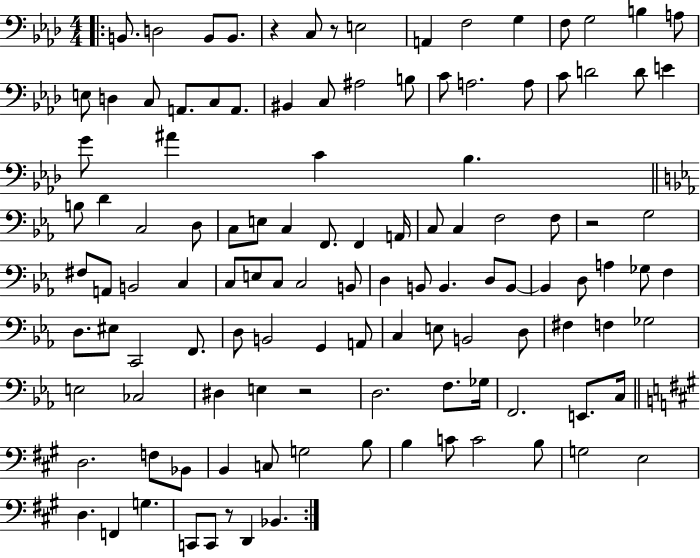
{
  \clef bass
  \numericTimeSignature
  \time 4/4
  \key aes \major
  \repeat volta 2 { \bar ".|:" b,8. d2 b,8 b,8. | r4 c8 r8 e2 | a,4 f2 g4 | f8 g2 b4 a8 | \break e8 d4 c8 a,8. c8 a,8. | bis,4 c8 ais2 b8 | c'8 a2. a8 | c'8 d'2 d'8 e'4 | \break g'8 ais'4 c'4 bes4. | \bar "||" \break \key c \minor b8 d'4 c2 d8 | c8 e8 c4 f,8. f,4 a,16 | c8 c4 f2 f8 | r2 g2 | \break fis8 a,8 b,2 c4 | c8 e8 c8 c2 b,8 | d4 b,8 b,4. d8 b,8~ | b,4 d8 a4 ges8 f4 | \break d8. eis8 c,2 f,8. | d8 b,2 g,4 a,8 | c4 e8 b,2 d8 | fis4 f4 ges2 | \break e2 ces2 | dis4 e4 r2 | d2. f8. ges16 | f,2. e,8. c16 | \break \bar "||" \break \key a \major d2. f8 bes,8 | b,4 c8 g2 b8 | b4 c'8 c'2 b8 | g2 e2 | \break d4. f,4 g4. | c,8 c,8 r8 d,4 bes,4. | }
}